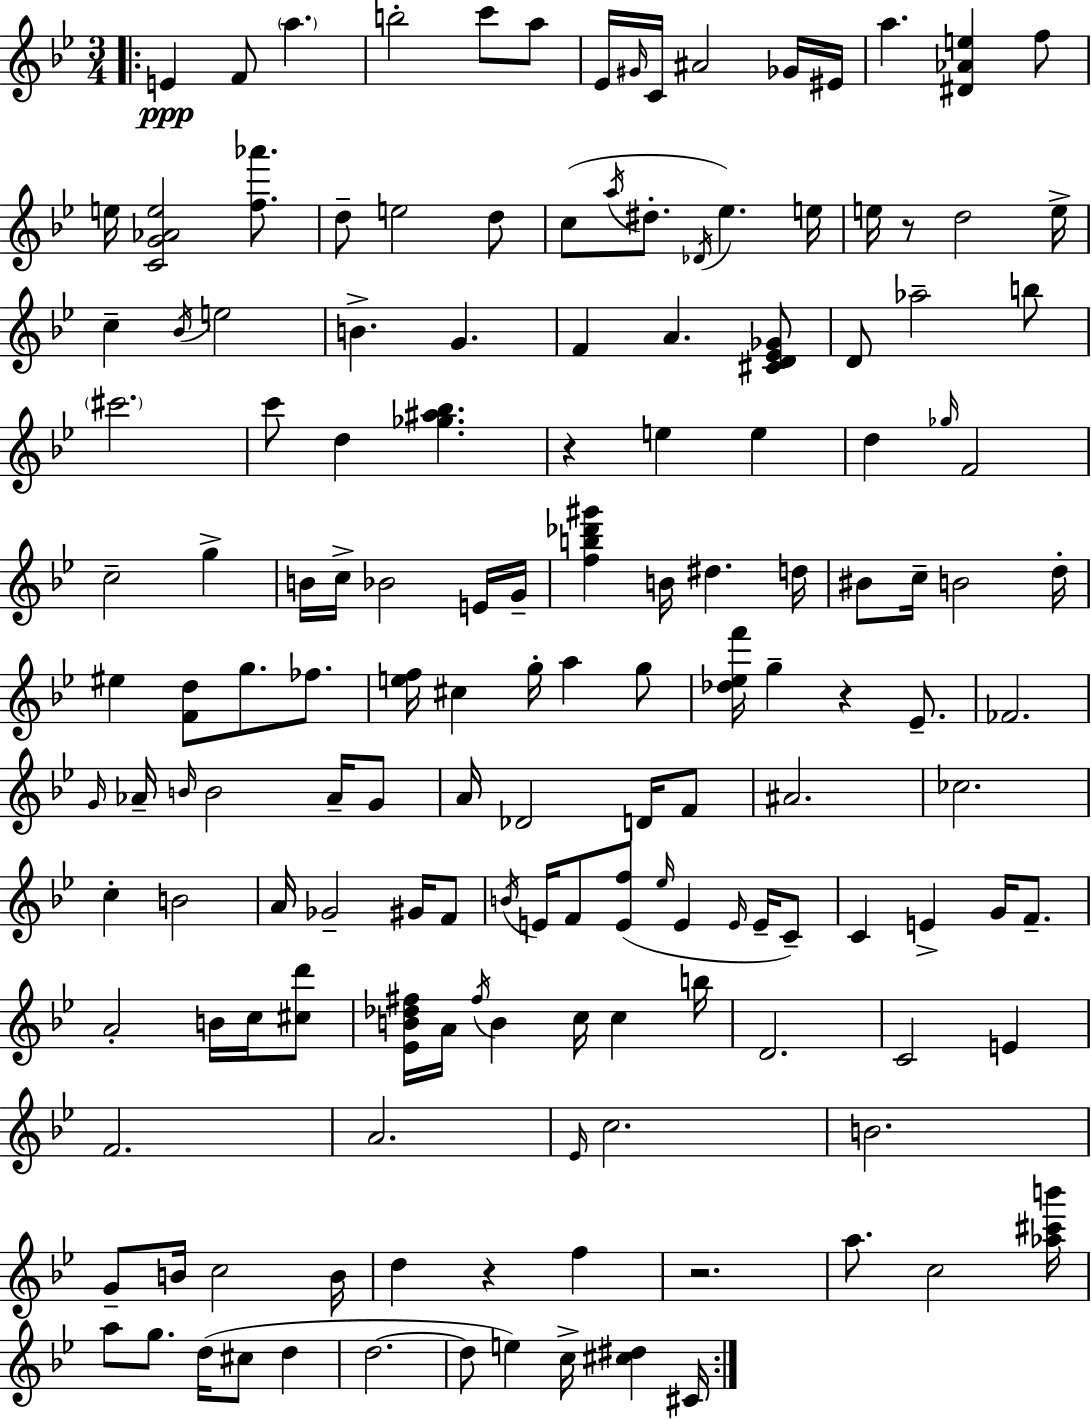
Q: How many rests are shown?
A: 5